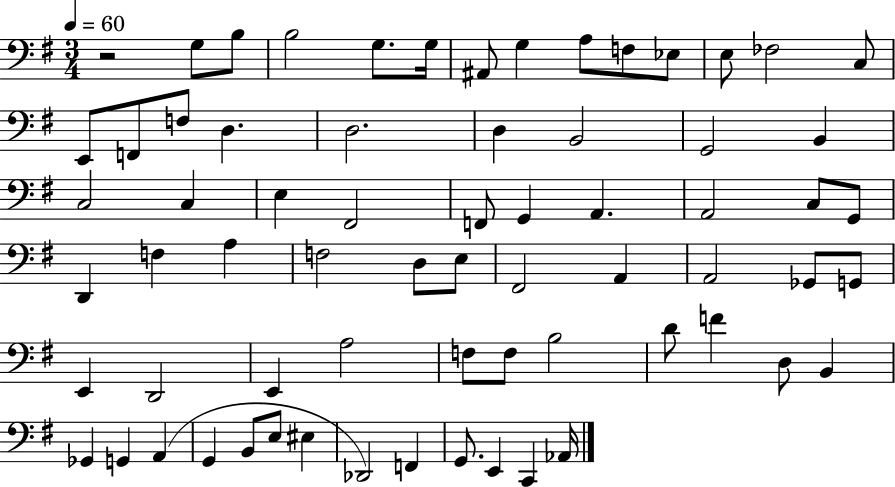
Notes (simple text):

R/h G3/e B3/e B3/h G3/e. G3/s A#2/e G3/q A3/e F3/e Eb3/e E3/e Fb3/h C3/e E2/e F2/e F3/e D3/q. D3/h. D3/q B2/h G2/h B2/q C3/h C3/q E3/q F#2/h F2/e G2/q A2/q. A2/h C3/e G2/e D2/q F3/q A3/q F3/h D3/e E3/e F#2/h A2/q A2/h Gb2/e G2/e E2/q D2/h E2/q A3/h F3/e F3/e B3/h D4/e F4/q D3/e B2/q Gb2/q G2/q A2/q G2/q B2/e E3/e E#3/q Db2/h F2/q G2/e. E2/q C2/q Ab2/s